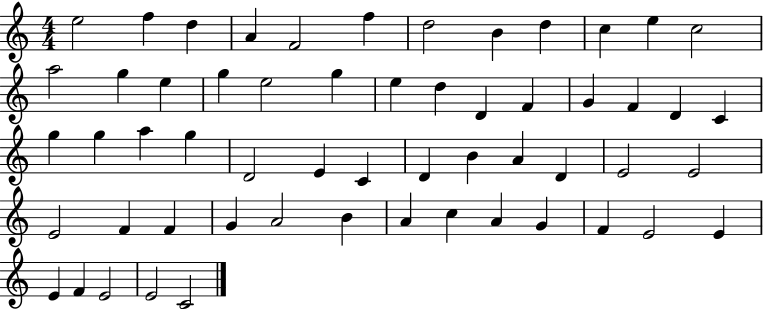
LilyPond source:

{
  \clef treble
  \numericTimeSignature
  \time 4/4
  \key c \major
  e''2 f''4 d''4 | a'4 f'2 f''4 | d''2 b'4 d''4 | c''4 e''4 c''2 | \break a''2 g''4 e''4 | g''4 e''2 g''4 | e''4 d''4 d'4 f'4 | g'4 f'4 d'4 c'4 | \break g''4 g''4 a''4 g''4 | d'2 e'4 c'4 | d'4 b'4 a'4 d'4 | e'2 e'2 | \break e'2 f'4 f'4 | g'4 a'2 b'4 | a'4 c''4 a'4 g'4 | f'4 e'2 e'4 | \break e'4 f'4 e'2 | e'2 c'2 | \bar "|."
}